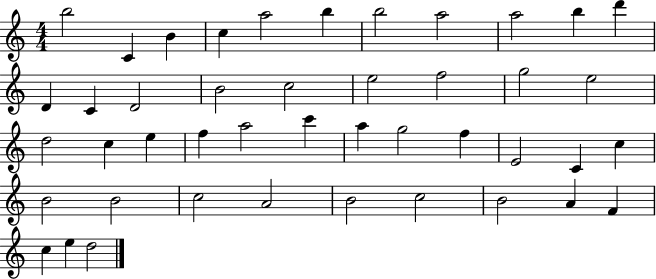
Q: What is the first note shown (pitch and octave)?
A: B5